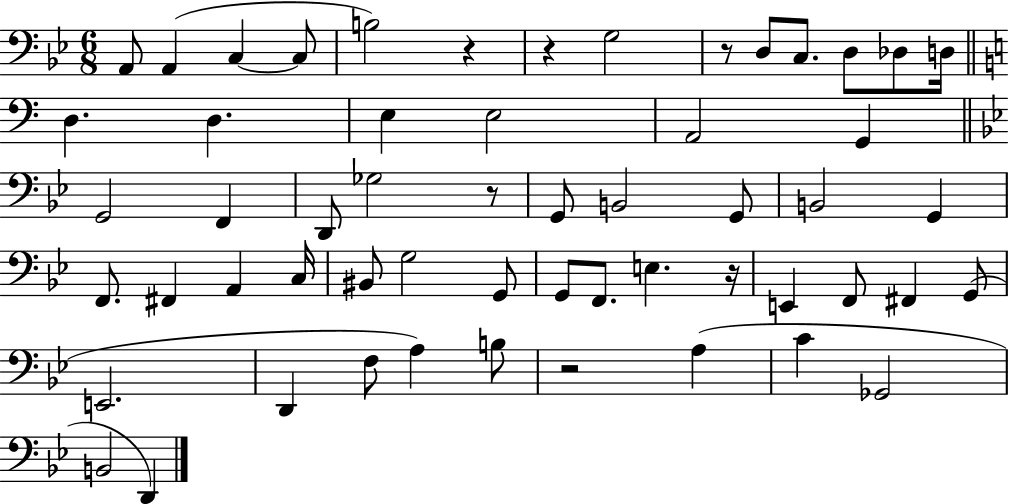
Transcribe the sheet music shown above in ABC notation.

X:1
T:
M:6/8
L:1/8
K:Bb clef=bass
A,, (A,,2 C,2- C, | =B,4) z2 | z2 G,4 | z D, C,3/2 D, _D, =D,/2 ||
K:C clef=bass
D,3 D,3 | E,2 E,4 | A,,4 G,,2 ||
K:Bb clef=bass
G,,4 F,,2 | D,, _G,4 z | G,, =B,,4 G,, | =B,,4 G,,2 |
F,,3/2 ^F,,2 A,,2 C,/2 | ^B,, G,4 G,, | G,, F,,3/2 =E,3 z/2 | =E,,2 F,, ^F,,2 (G,, |
=E,,6 | D,,2 F, A,2) =B, | z4 (A,2 | C2 _G,,4 |
=B,,4 D,,2) |]